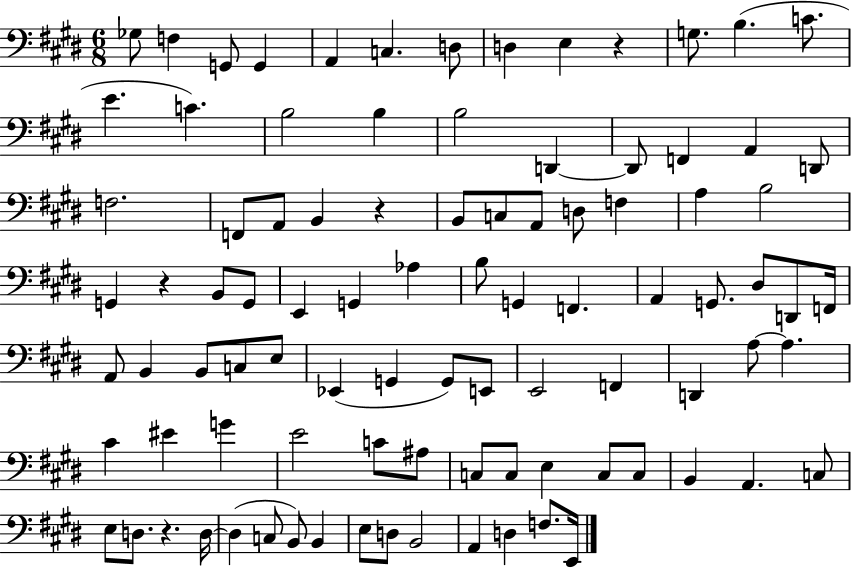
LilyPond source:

{
  \clef bass
  \numericTimeSignature
  \time 6/8
  \key e \major
  ges8 f4 g,8 g,4 | a,4 c4. d8 | d4 e4 r4 | g8. b4.( c'8. | \break e'4. c'4.) | b2 b4 | b2 d,4~ | d,8 f,4 a,4 d,8 | \break f2. | f,8 a,8 b,4 r4 | b,8 c8 a,8 d8 f4 | a4 b2 | \break g,4 r4 b,8 g,8 | e,4 g,4 aes4 | b8 g,4 f,4. | a,4 g,8. dis8 d,8 f,16 | \break a,8 b,4 b,8 c8 e8 | ees,4( g,4 g,8) e,8 | e,2 f,4 | d,4 a8~ a4. | \break cis'4 eis'4 g'4 | e'2 c'8 ais8 | c8 c8 e4 c8 c8 | b,4 a,4. c8 | \break e8 d8. r4. d16~ | d4( c8 b,8) b,4 | e8 d8 b,2 | a,4 d4 f8. e,16 | \break \bar "|."
}